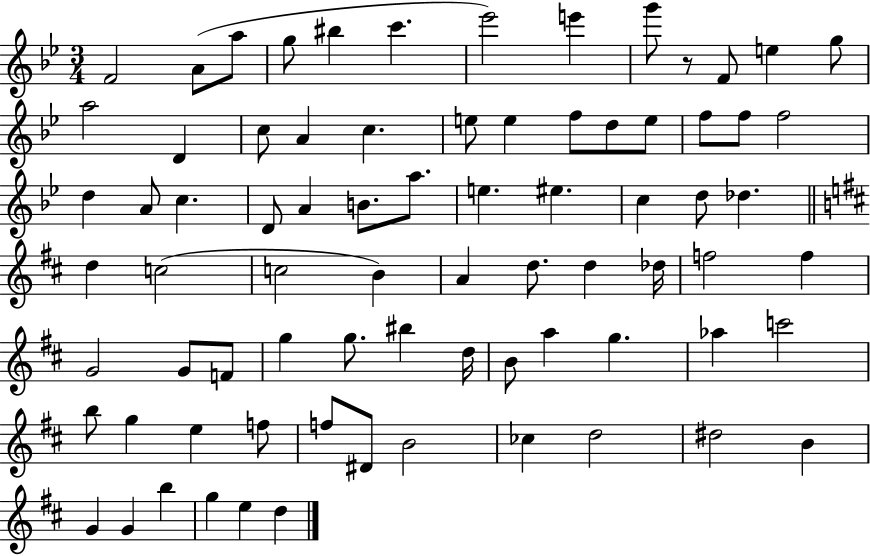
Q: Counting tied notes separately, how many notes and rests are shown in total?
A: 77